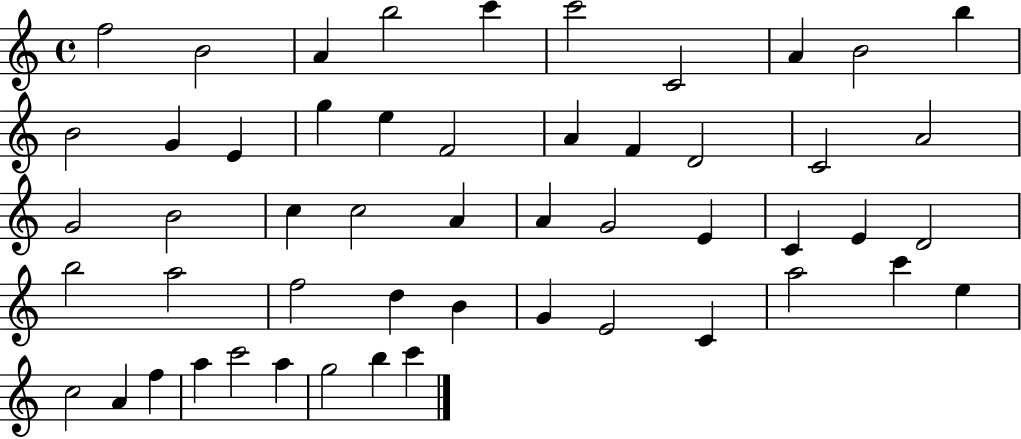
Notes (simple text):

F5/h B4/h A4/q B5/h C6/q C6/h C4/h A4/q B4/h B5/q B4/h G4/q E4/q G5/q E5/q F4/h A4/q F4/q D4/h C4/h A4/h G4/h B4/h C5/q C5/h A4/q A4/q G4/h E4/q C4/q E4/q D4/h B5/h A5/h F5/h D5/q B4/q G4/q E4/h C4/q A5/h C6/q E5/q C5/h A4/q F5/q A5/q C6/h A5/q G5/h B5/q C6/q